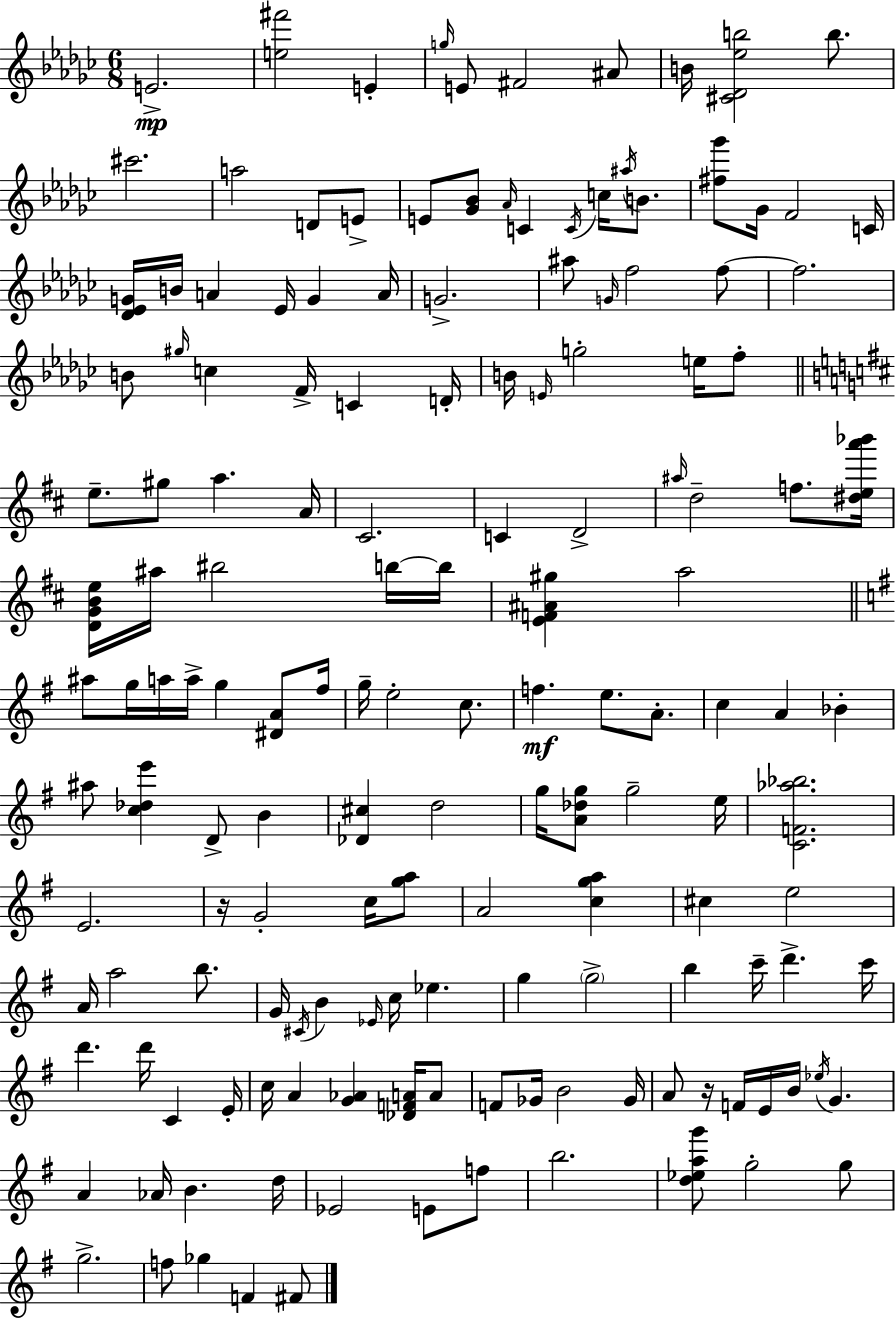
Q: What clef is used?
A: treble